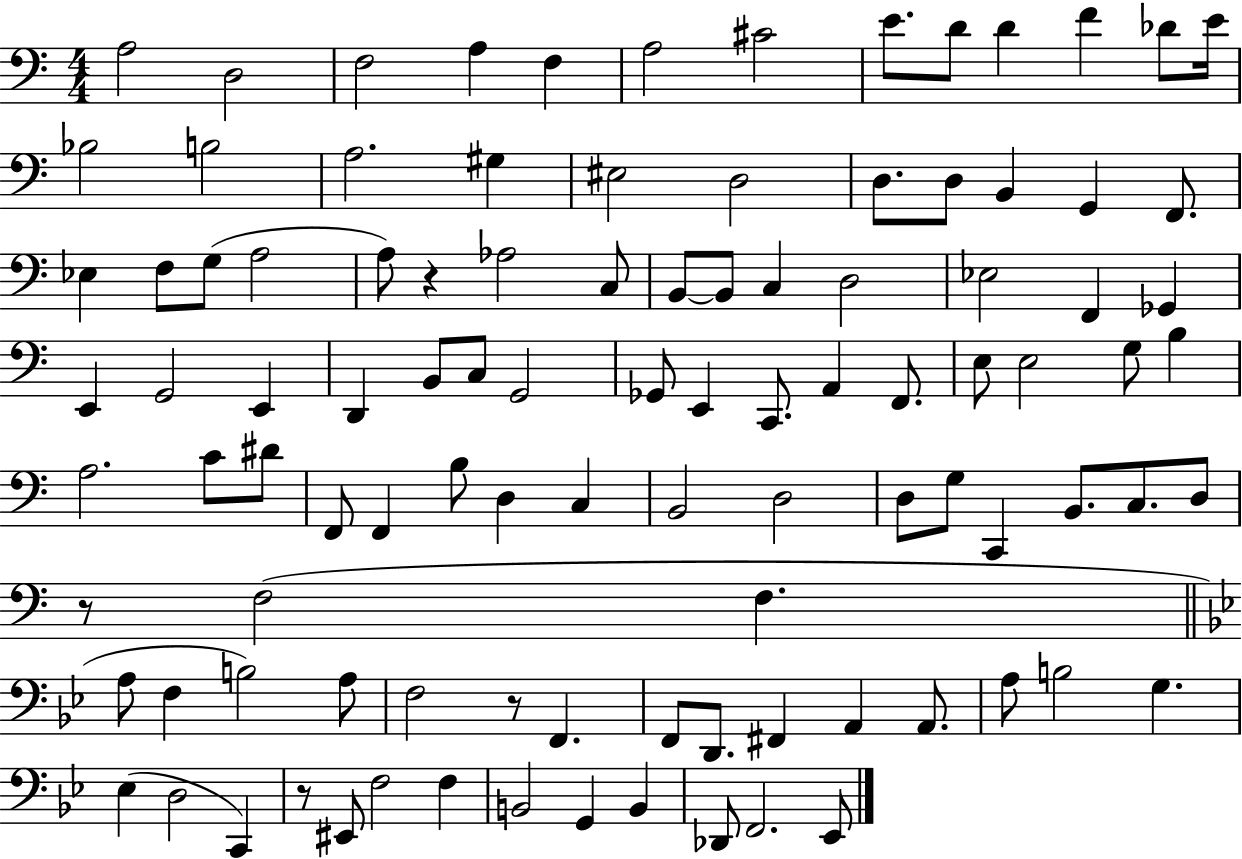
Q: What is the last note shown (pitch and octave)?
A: Eb2